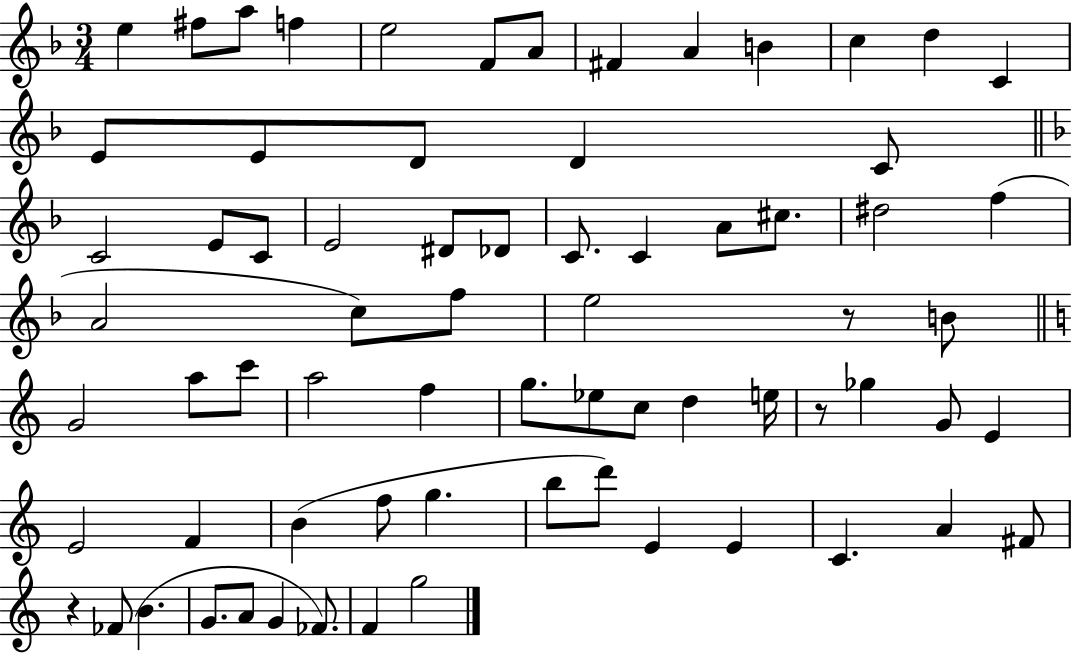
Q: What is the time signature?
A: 3/4